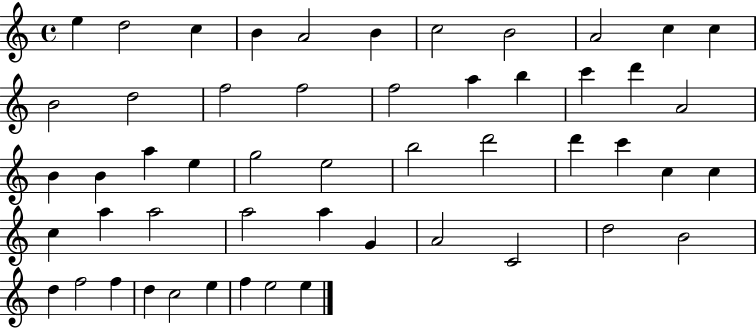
{
  \clef treble
  \time 4/4
  \defaultTimeSignature
  \key c \major
  e''4 d''2 c''4 | b'4 a'2 b'4 | c''2 b'2 | a'2 c''4 c''4 | \break b'2 d''2 | f''2 f''2 | f''2 a''4 b''4 | c'''4 d'''4 a'2 | \break b'4 b'4 a''4 e''4 | g''2 e''2 | b''2 d'''2 | d'''4 c'''4 c''4 c''4 | \break c''4 a''4 a''2 | a''2 a''4 g'4 | a'2 c'2 | d''2 b'2 | \break d''4 f''2 f''4 | d''4 c''2 e''4 | f''4 e''2 e''4 | \bar "|."
}